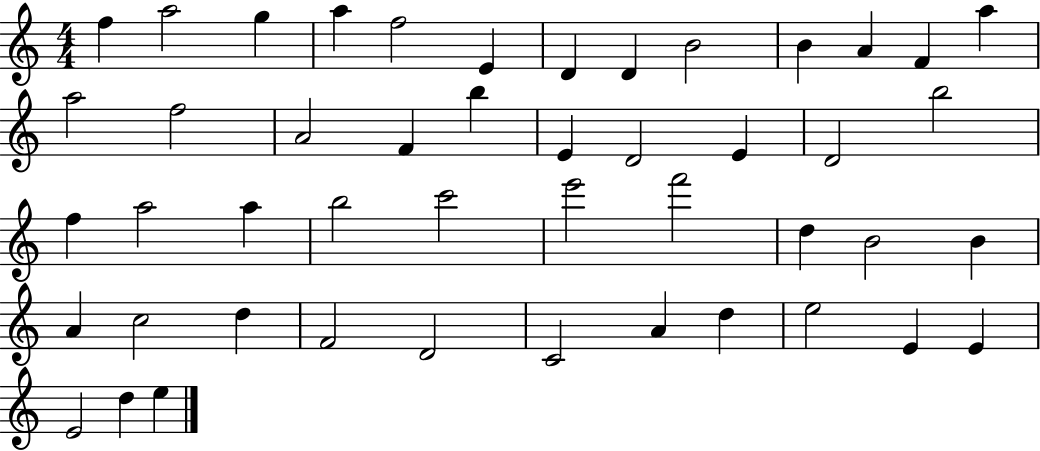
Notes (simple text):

F5/q A5/h G5/q A5/q F5/h E4/q D4/q D4/q B4/h B4/q A4/q F4/q A5/q A5/h F5/h A4/h F4/q B5/q E4/q D4/h E4/q D4/h B5/h F5/q A5/h A5/q B5/h C6/h E6/h F6/h D5/q B4/h B4/q A4/q C5/h D5/q F4/h D4/h C4/h A4/q D5/q E5/h E4/q E4/q E4/h D5/q E5/q